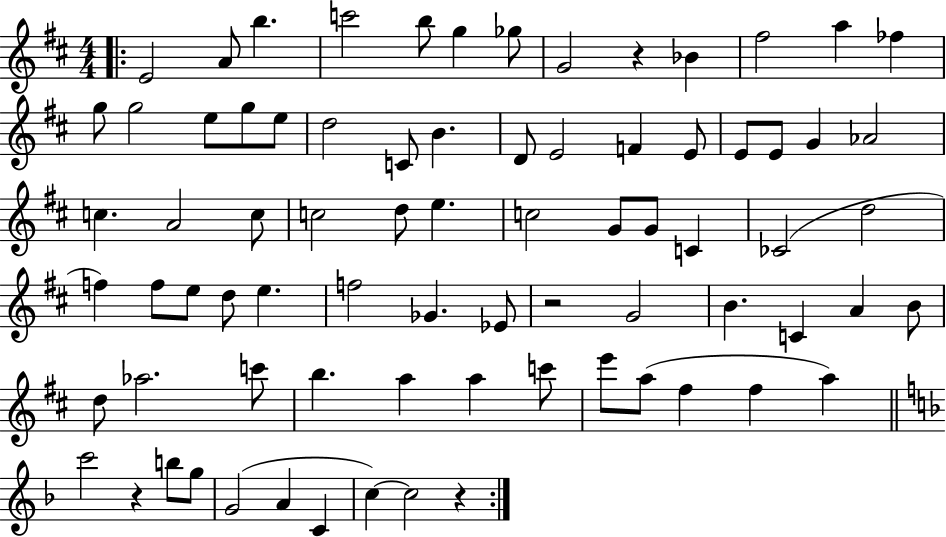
{
  \clef treble
  \numericTimeSignature
  \time 4/4
  \key d \major
  \repeat volta 2 { \bar ".|:" e'2 a'8 b''4. | c'''2 b''8 g''4 ges''8 | g'2 r4 bes'4 | fis''2 a''4 fes''4 | \break g''8 g''2 e''8 g''8 e''8 | d''2 c'8 b'4. | d'8 e'2 f'4 e'8 | e'8 e'8 g'4 aes'2 | \break c''4. a'2 c''8 | c''2 d''8 e''4. | c''2 g'8 g'8 c'4 | ces'2( d''2 | \break f''4) f''8 e''8 d''8 e''4. | f''2 ges'4. ees'8 | r2 g'2 | b'4. c'4 a'4 b'8 | \break d''8 aes''2. c'''8 | b''4. a''4 a''4 c'''8 | e'''8 a''8( fis''4 fis''4 a''4) | \bar "||" \break \key f \major c'''2 r4 b''8 g''8 | g'2( a'4 c'4 | c''4~) c''2 r4 | }
}